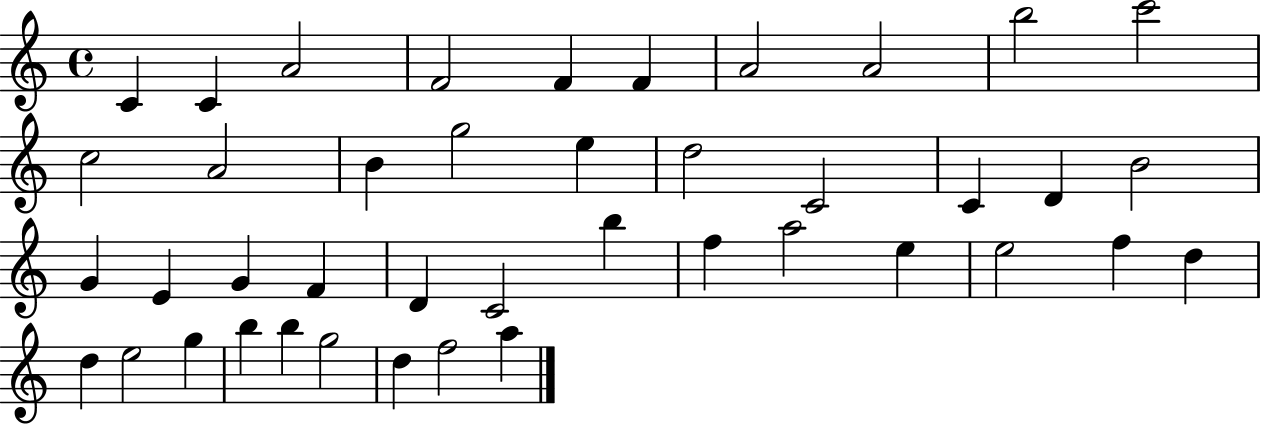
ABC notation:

X:1
T:
M:C
L:1/8
K:C
C2 C2 A4 | F4 F2 F2 | A4 A4 | b4 c'4 |
c4 A4 | B2 g4 e2 | d4 C4 | C2 D2 B4 |
G2 E2 G2 F2 | D2 C4 b2 | f2 a4 e2 | e4 f2 d2 |
d2 e4 g2 | b2 b2 g4 | d2 f4 a2 |]